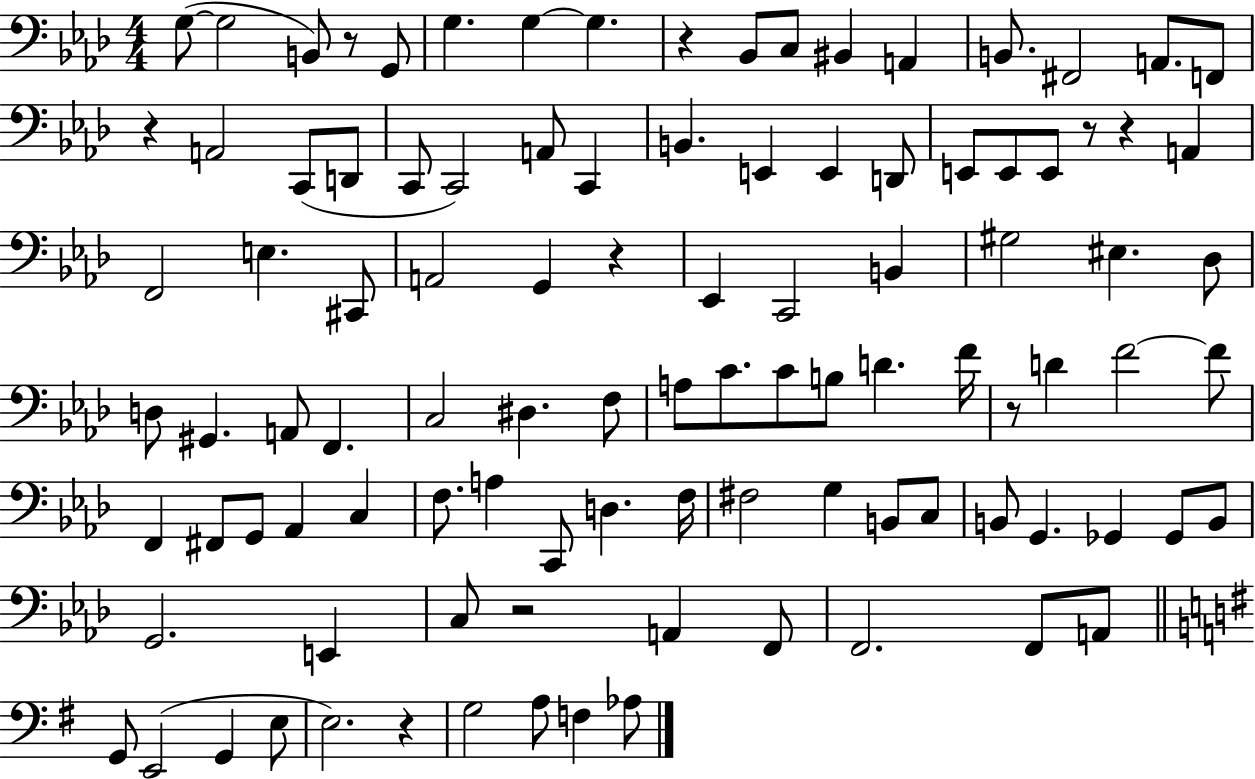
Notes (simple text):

G3/e G3/h B2/e R/e G2/e G3/q. G3/q G3/q. R/q Bb2/e C3/e B#2/q A2/q B2/e. F#2/h A2/e. F2/e R/q A2/h C2/e D2/e C2/e C2/h A2/e C2/q B2/q. E2/q E2/q D2/e E2/e E2/e E2/e R/e R/q A2/q F2/h E3/q. C#2/e A2/h G2/q R/q Eb2/q C2/h B2/q G#3/h E#3/q. Db3/e D3/e G#2/q. A2/e F2/q. C3/h D#3/q. F3/e A3/e C4/e. C4/e B3/e D4/q. F4/s R/e D4/q F4/h F4/e F2/q F#2/e G2/e Ab2/q C3/q F3/e. A3/q C2/e D3/q. F3/s F#3/h G3/q B2/e C3/e B2/e G2/q. Gb2/q Gb2/e B2/e G2/h. E2/q C3/e R/h A2/q F2/e F2/h. F2/e A2/e G2/e E2/h G2/q E3/e E3/h. R/q G3/h A3/e F3/q Ab3/e